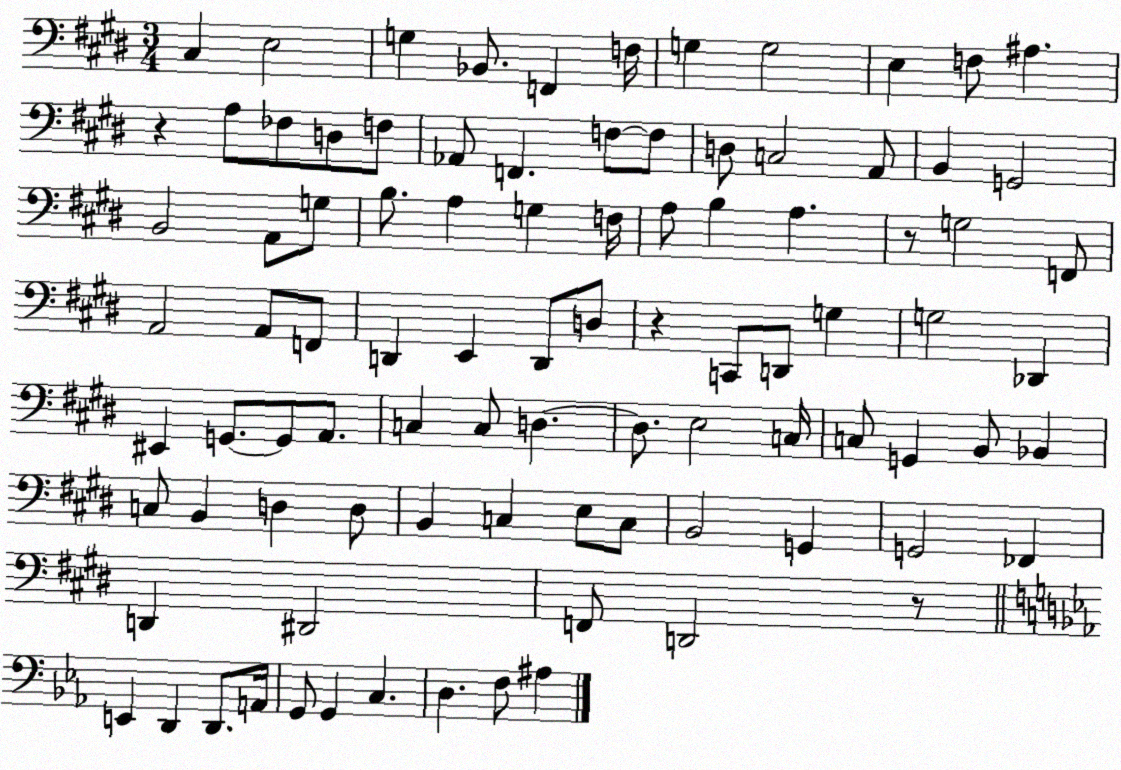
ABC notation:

X:1
T:
M:3/4
L:1/8
K:E clef=bass
C,2 E,4 | =G,2 _B,,3/2 =F,,2 =F,/2 | =G,2 =G,4 | E,2 =F, ^A,3 |
z2 A, _F, =D, =F, | _A,, =F,,3 =F,- =F, | =D, =C,4 A,, | B,,2 =G,,4 |
B,,4 A,, =G, | B,3/2 A,2 =G,2 =F,/2 | A, B,2 A,3 | z =G,4 =F,, |
A,,4 A,, =F,, | =D,,2 E,,2 =D,, =D, | z2 =C,, =D,, =G,2 | =G,4 _D,,2 |
^E,,2 =G,,3/2- =G,, A,,3/2 | =C,2 =C, =D,3- | =D,3/2 E,4 =C,/2 | =C, =G,,2 B,, _B,,2 |
=C, B,,2 =D,2 =D, | B,,2 =C,2 E, =C, | B,,4 =G,,2 | =G,,4 _F,,2 |
=D,,2 ^D,,4 | =F,, =D,,4 z ||
K:Cm clef=bass
=E,,2 D,,2 D,,3/2 =A,,/2 | G,, G,,2 C,3 | D,3 F, ^A,2 |]